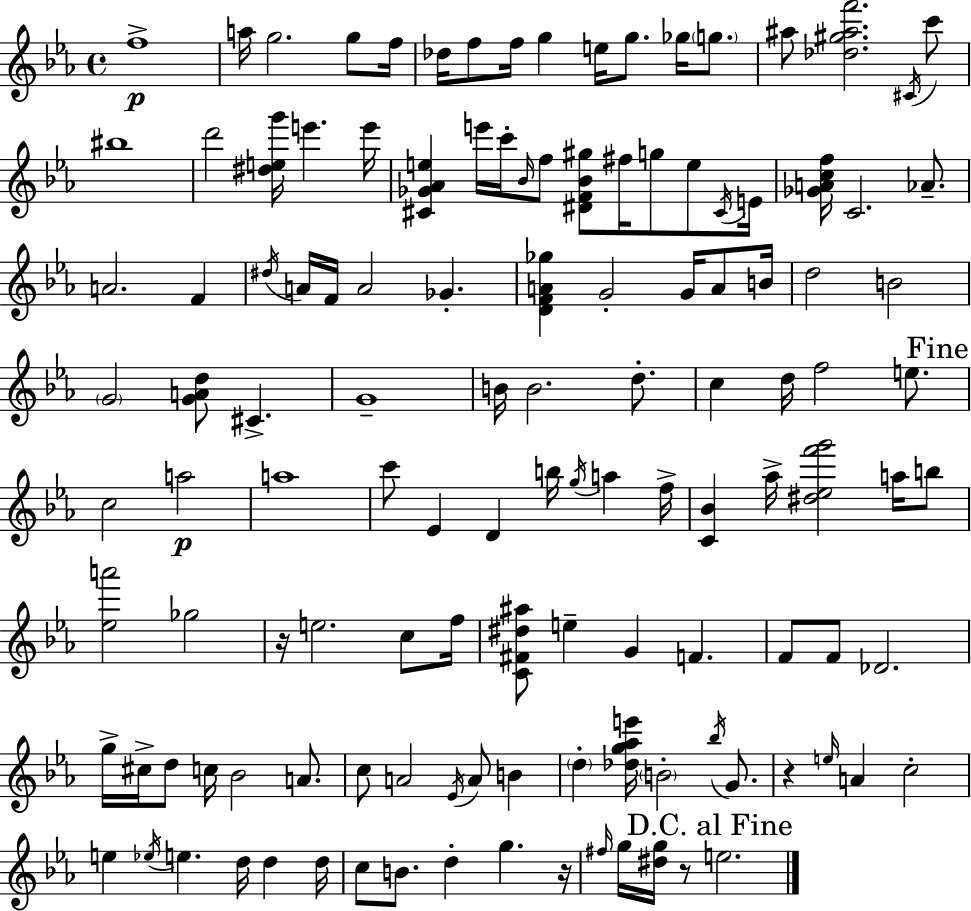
F5/w A5/s G5/h. G5/e F5/s Db5/s F5/e F5/s G5/q E5/s G5/e. Gb5/s G5/e. A#5/e [Db5,G#5,A#5,F6]/h. {C#4/s} C6/e B#5/w D6/h [D#5,E5,G6]/s E6/q. E6/s [C#4,Gb4,Ab4,E5]/q E6/s C6/s {Bb4/s} F5/e [D#4,F4,Bb4,G#5]/e F#5/s G5/e E5/e {C#4/s} E4/s [Gb4,A4,C5,F5]/s C4/h. Ab4/e. A4/h. F4/q {D#5/s} A4/s F4/s A4/h Gb4/q. [D4,F4,A4,Gb5]/q G4/h G4/s A4/e B4/s D5/h B4/h G4/h [G4,A4,D5]/e C#4/q. G4/w B4/s B4/h. D5/e. C5/q D5/s F5/h E5/e. C5/h A5/h A5/w C6/e Eb4/q D4/q B5/s {G5/s} A5/q F5/s [C4,Bb4]/q Ab5/s [D#5,Eb5,F6,G6]/h A5/s B5/e [Eb5,A6]/h Gb5/h R/s E5/h. C5/e F5/s [C4,F#4,D#5,A#5]/e E5/q G4/q F4/q. F4/e F4/e Db4/h. G5/s C#5/s D5/e C5/s Bb4/h A4/e. C5/e A4/h {Eb4/s} A4/e B4/q D5/q [Db5,G5,Ab5,E6]/s B4/h {Bb5/s} G4/e. R/q {E5/s} A4/q C5/h E5/q {Eb5/s} E5/q. D5/s D5/q D5/s C5/e B4/e. D5/q G5/q. R/s {F#5/s} G5/s [D#5,G5]/s R/e E5/h.